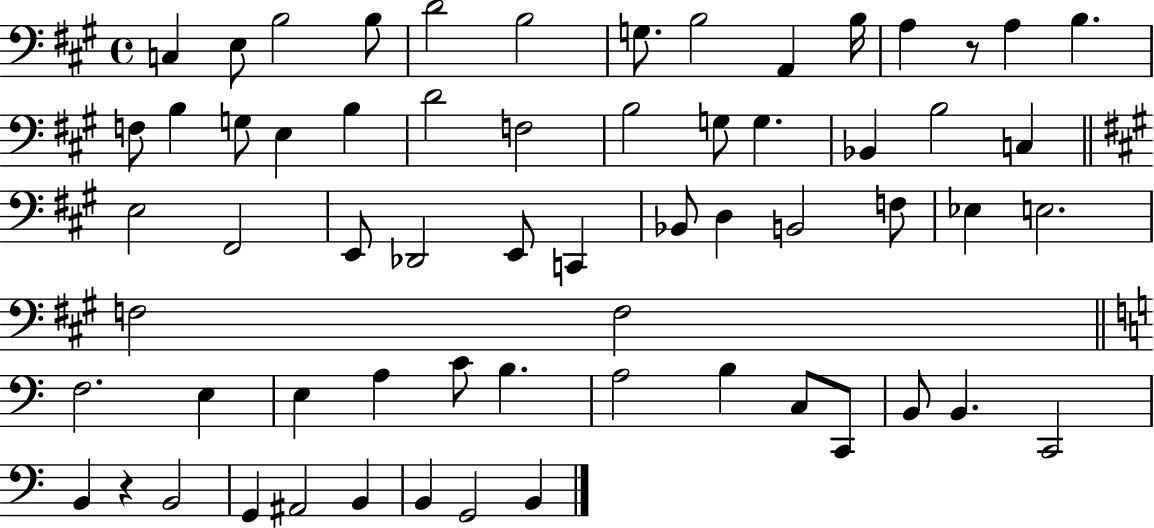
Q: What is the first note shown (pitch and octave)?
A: C3